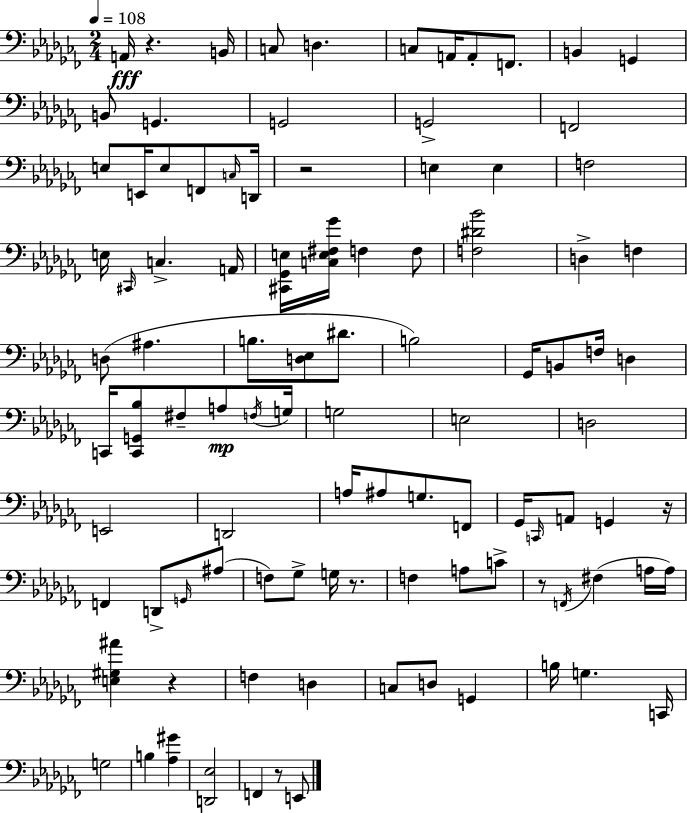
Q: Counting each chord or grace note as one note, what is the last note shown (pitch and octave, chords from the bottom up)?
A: E2